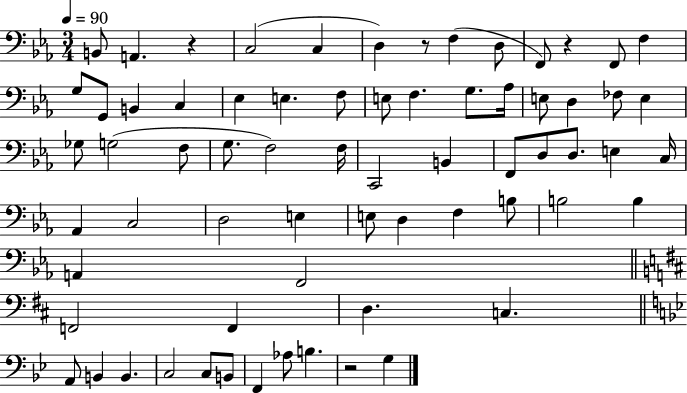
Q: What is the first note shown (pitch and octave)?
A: B2